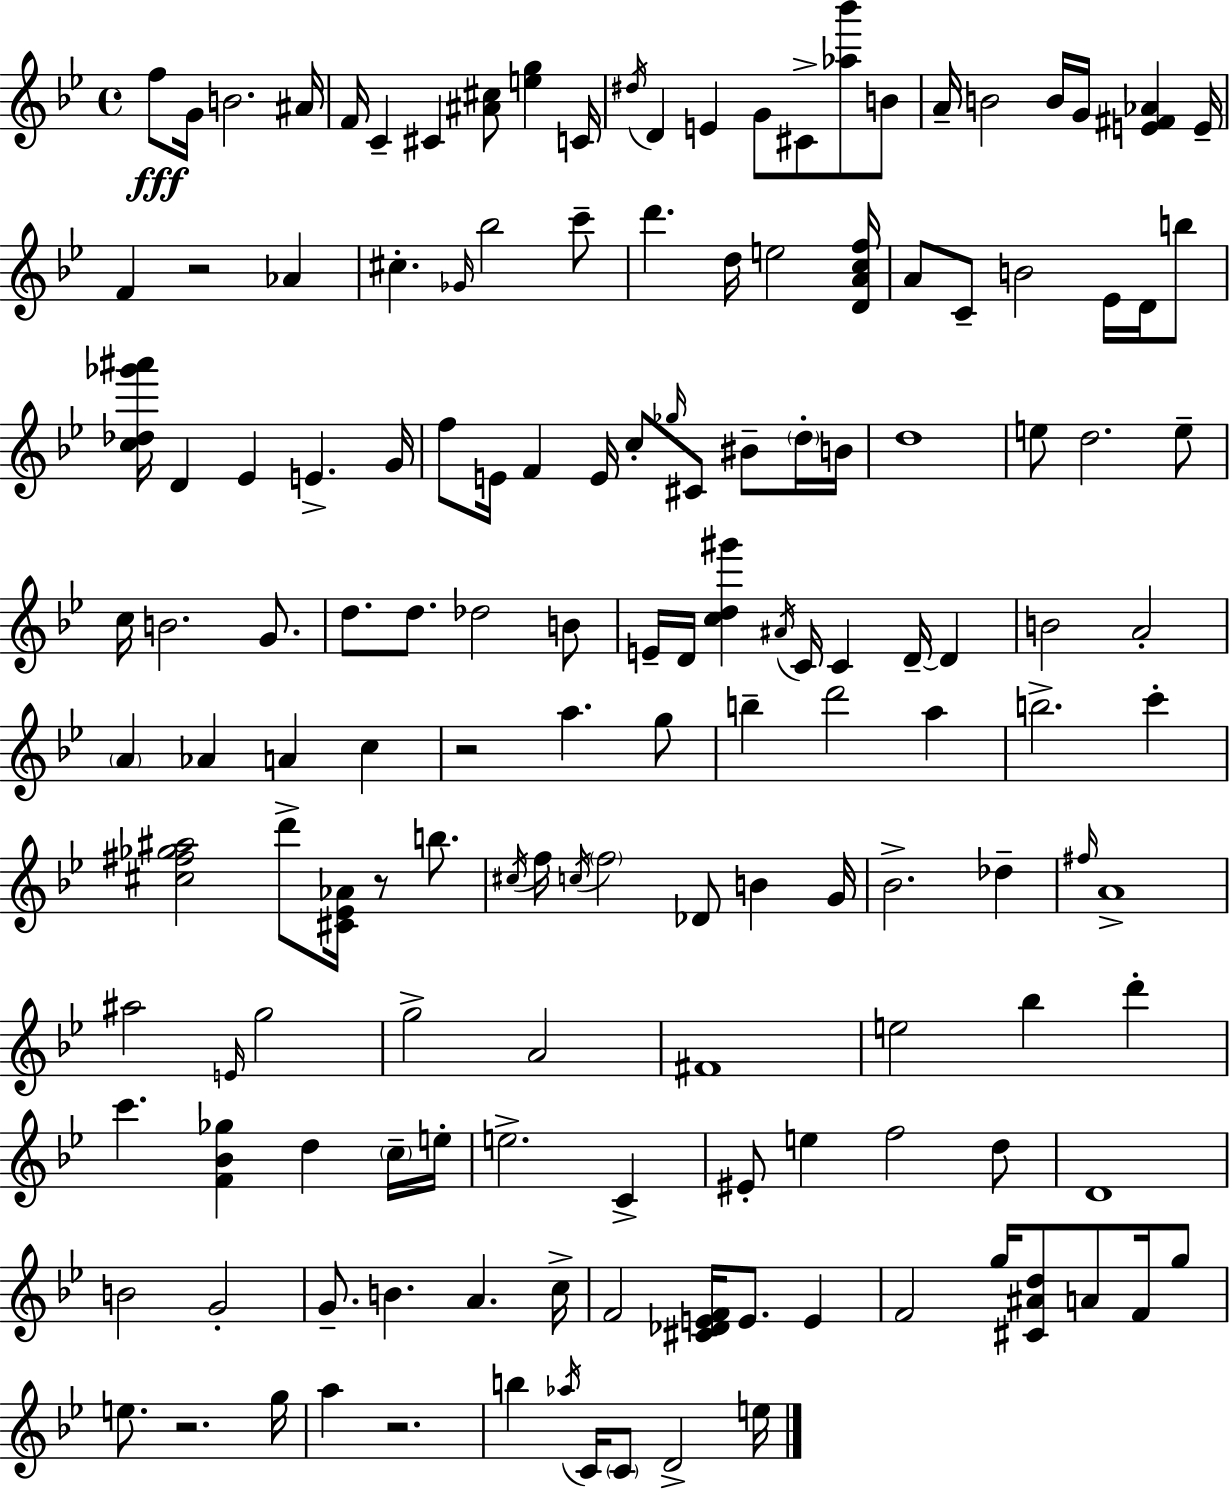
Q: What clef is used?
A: treble